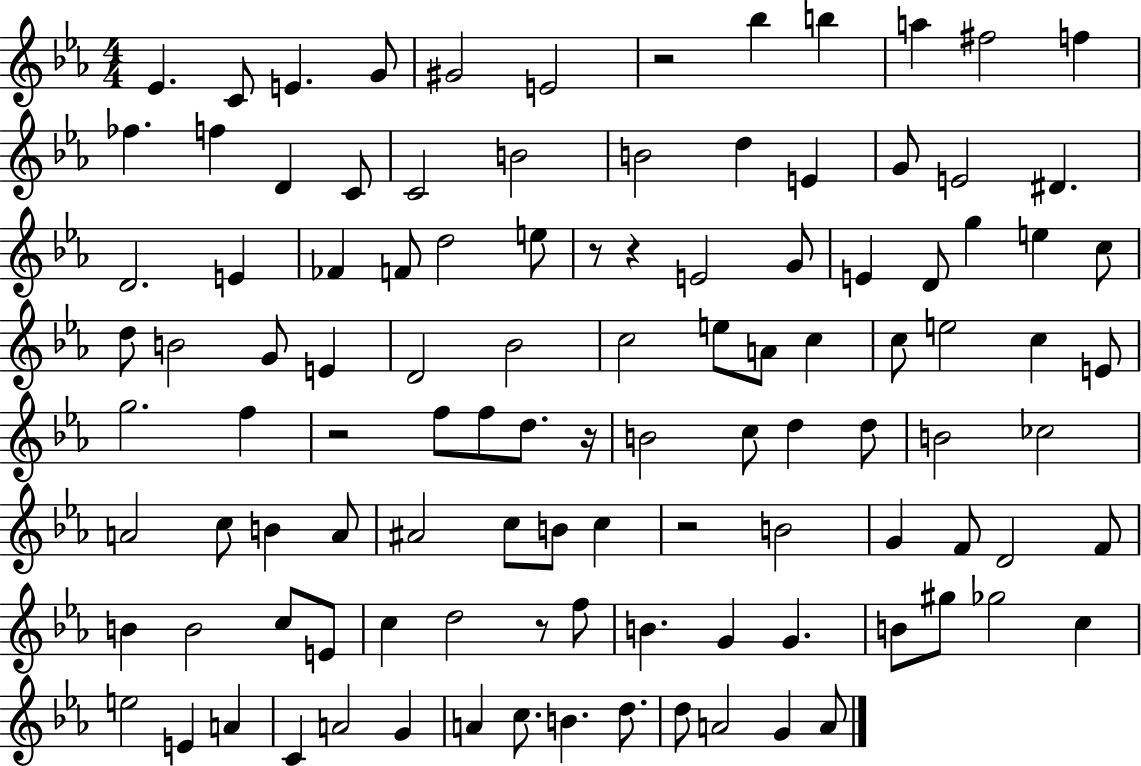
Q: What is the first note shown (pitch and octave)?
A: Eb4